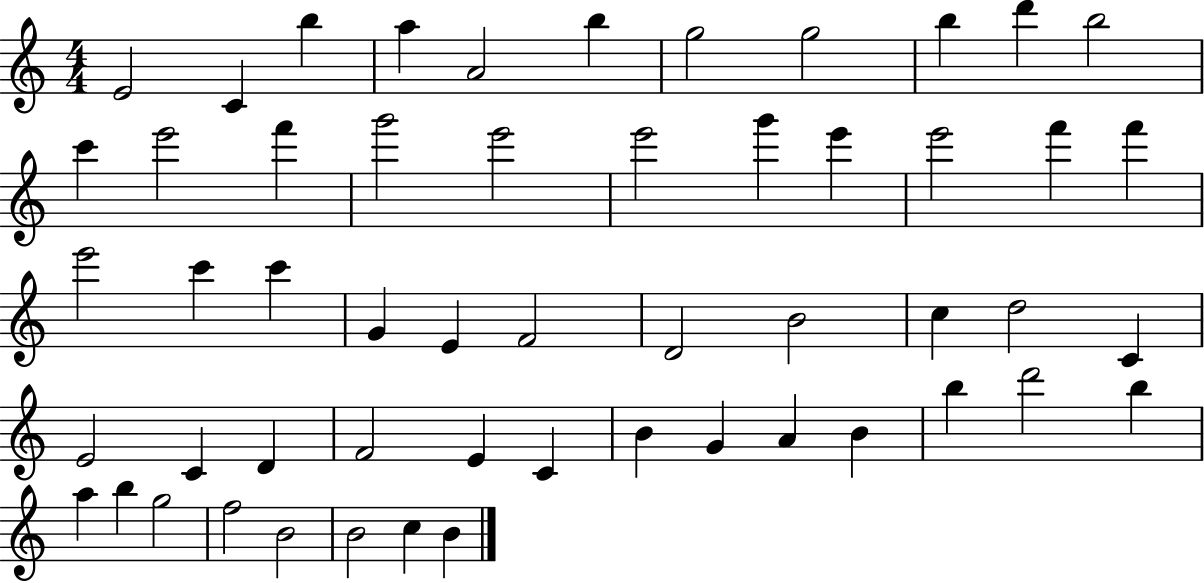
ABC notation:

X:1
T:
M:4/4
L:1/8
K:C
E4 C2 b2 | a2 A4 b2 | g4 g4 | b2 d'2 b4 |
c'2 e'4 f'2 | g'4 e'4 | e'4 g'2 e'2 | e'4 f'2 f'2 |
e'4 c'2 c'2 | G2 E2 F4 | D4 B4 | c2 d4 C2 |
E4 C2 D2 | F4 E2 C2 | B2 G2 A2 B2 | b2 d'4 b2 |
a2 b2 g4 | f4 B4 | B4 c2 B2 |]